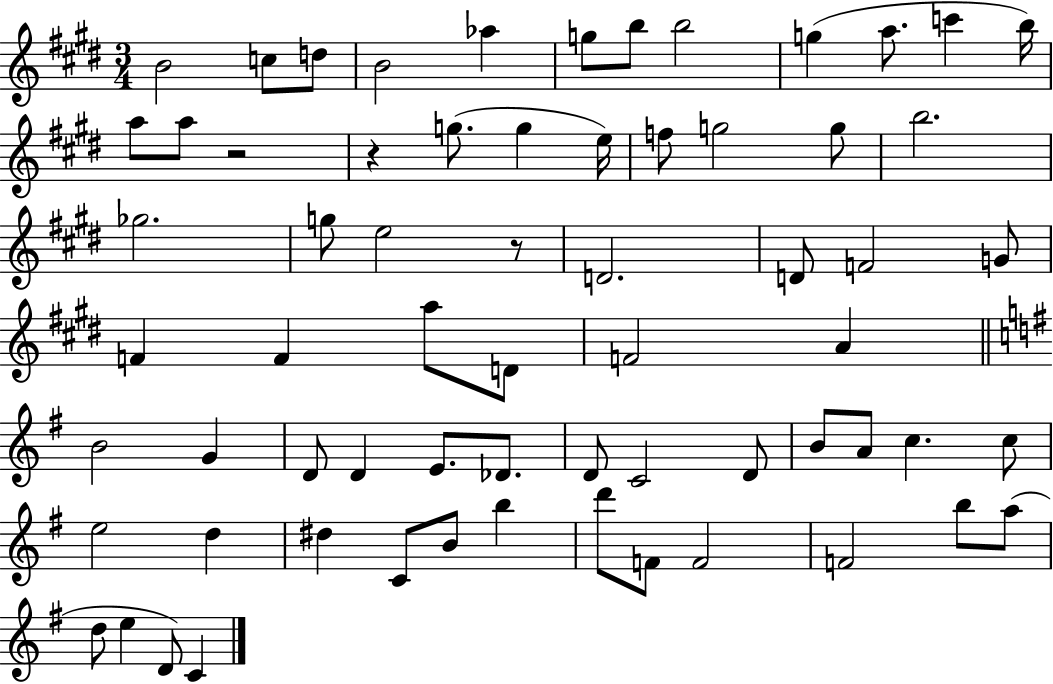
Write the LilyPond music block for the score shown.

{
  \clef treble
  \numericTimeSignature
  \time 3/4
  \key e \major
  b'2 c''8 d''8 | b'2 aes''4 | g''8 b''8 b''2 | g''4( a''8. c'''4 b''16) | \break a''8 a''8 r2 | r4 g''8.( g''4 e''16) | f''8 g''2 g''8 | b''2. | \break ges''2. | g''8 e''2 r8 | d'2. | d'8 f'2 g'8 | \break f'4 f'4 a''8 d'8 | f'2 a'4 | \bar "||" \break \key e \minor b'2 g'4 | d'8 d'4 e'8. des'8. | d'8 c'2 d'8 | b'8 a'8 c''4. c''8 | \break e''2 d''4 | dis''4 c'8 b'8 b''4 | d'''8 f'8 f'2 | f'2 b''8 a''8( | \break d''8 e''4 d'8) c'4 | \bar "|."
}